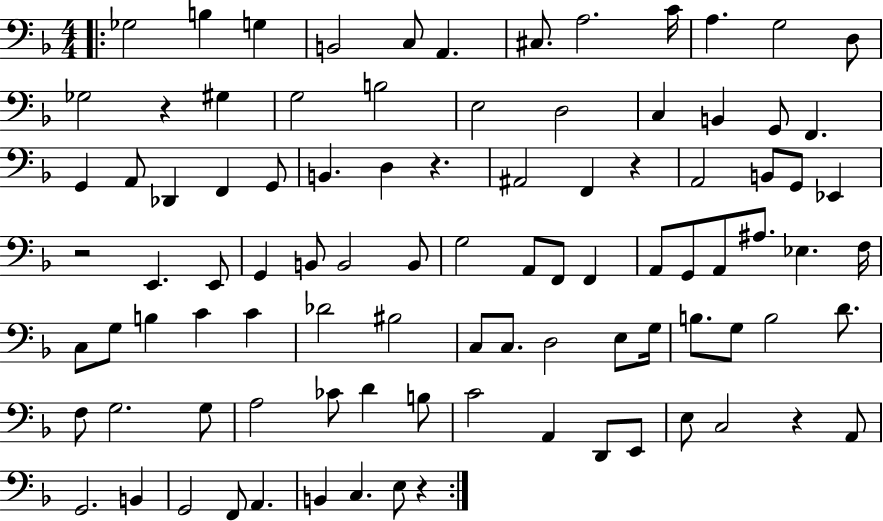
Gb3/h B3/q G3/q B2/h C3/e A2/q. C#3/e. A3/h. C4/s A3/q. G3/h D3/e Gb3/h R/q G#3/q G3/h B3/h E3/h D3/h C3/q B2/q G2/e F2/q. G2/q A2/e Db2/q F2/q G2/e B2/q. D3/q R/q. A#2/h F2/q R/q A2/h B2/e G2/e Eb2/q R/h E2/q. E2/e G2/q B2/e B2/h B2/e G3/h A2/e F2/e F2/q A2/e G2/e A2/e A#3/e. Eb3/q. F3/s C3/e G3/e B3/q C4/q C4/q Db4/h B#3/h C3/e C3/e. D3/h E3/e G3/s B3/e. G3/e B3/h D4/e. F3/e G3/h. G3/e A3/h Cb4/e D4/q B3/e C4/h A2/q D2/e E2/e E3/e C3/h R/q A2/e G2/h. B2/q G2/h F2/e A2/q. B2/q C3/q. E3/e R/q